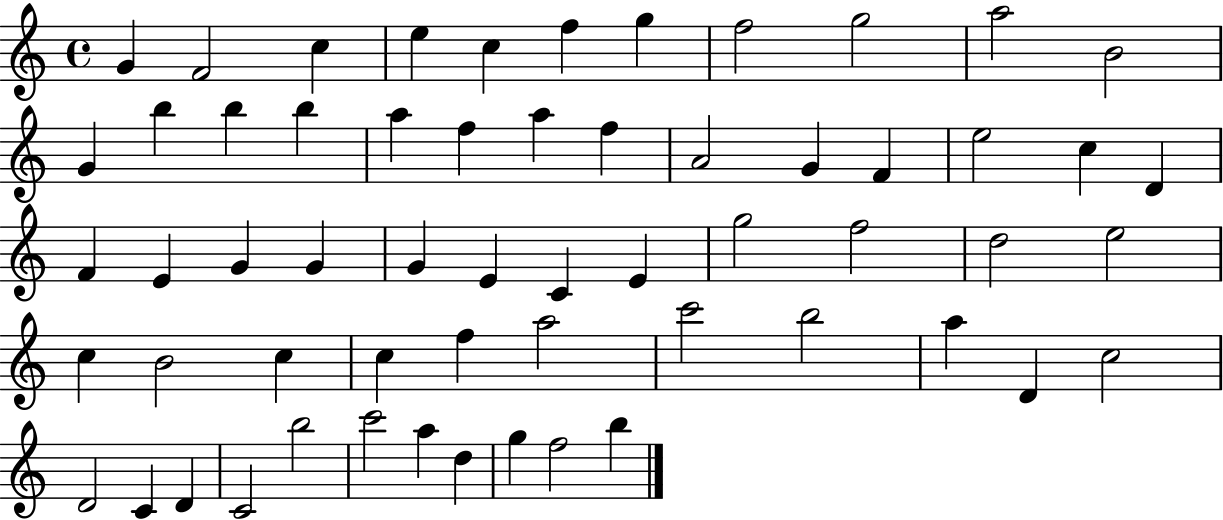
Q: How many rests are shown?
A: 0